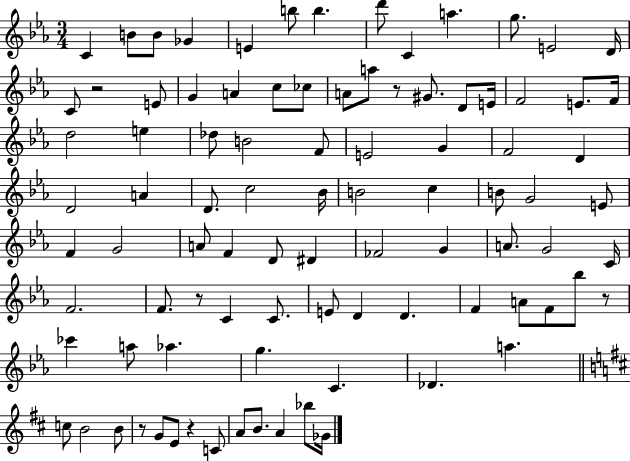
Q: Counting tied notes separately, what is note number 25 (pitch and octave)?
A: F4